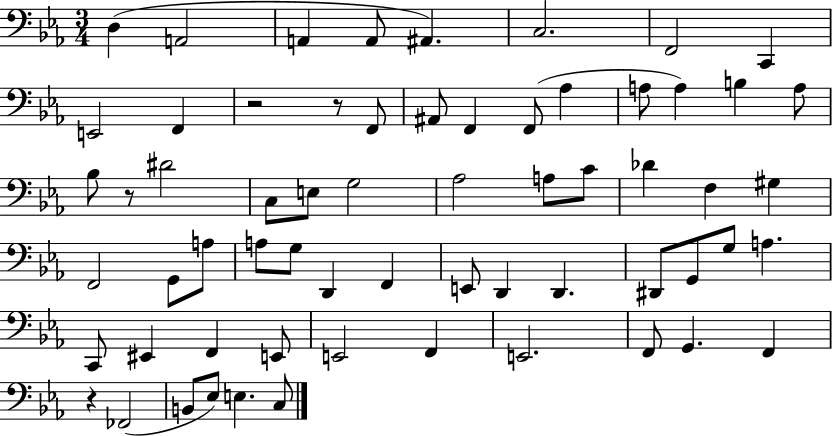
{
  \clef bass
  \numericTimeSignature
  \time 3/4
  \key ees \major
  d4( a,2 | a,4 a,8 ais,4.) | c2. | f,2 c,4 | \break e,2 f,4 | r2 r8 f,8 | ais,8 f,4 f,8( aes4 | a8 a4) b4 a8 | \break bes8 r8 dis'2 | c8 e8 g2 | aes2 a8 c'8 | des'4 f4 gis4 | \break f,2 g,8 a8 | a8 g8 d,4 f,4 | e,8 d,4 d,4. | dis,8 g,8 g8 a4. | \break c,8 eis,4 f,4 e,8 | e,2 f,4 | e,2. | f,8 g,4. f,4 | \break r4 fes,2( | b,8 ees8) e4. c8 | \bar "|."
}